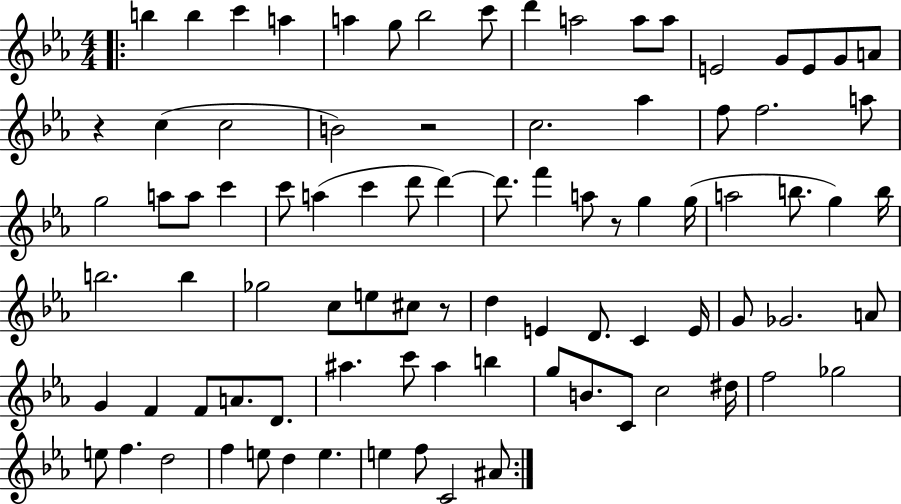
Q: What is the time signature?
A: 4/4